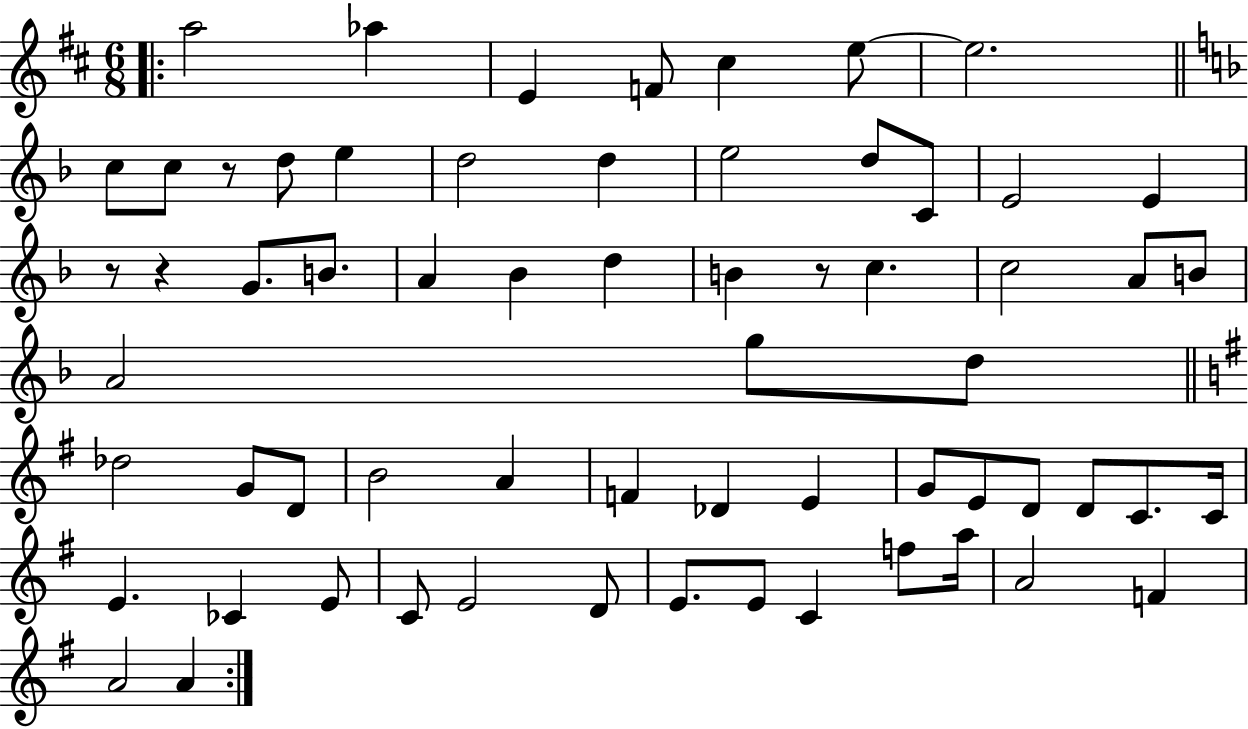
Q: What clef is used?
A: treble